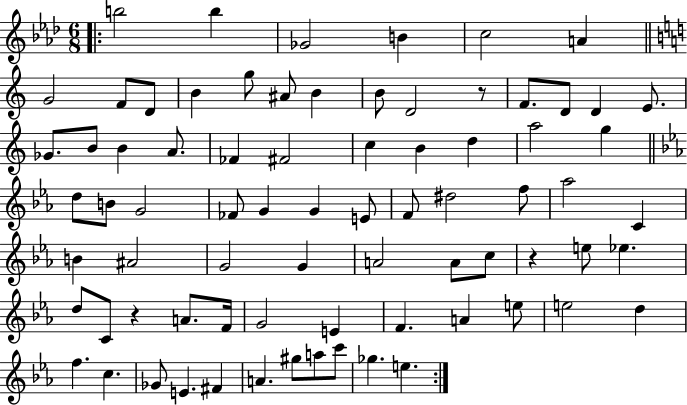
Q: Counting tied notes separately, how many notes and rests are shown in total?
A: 76